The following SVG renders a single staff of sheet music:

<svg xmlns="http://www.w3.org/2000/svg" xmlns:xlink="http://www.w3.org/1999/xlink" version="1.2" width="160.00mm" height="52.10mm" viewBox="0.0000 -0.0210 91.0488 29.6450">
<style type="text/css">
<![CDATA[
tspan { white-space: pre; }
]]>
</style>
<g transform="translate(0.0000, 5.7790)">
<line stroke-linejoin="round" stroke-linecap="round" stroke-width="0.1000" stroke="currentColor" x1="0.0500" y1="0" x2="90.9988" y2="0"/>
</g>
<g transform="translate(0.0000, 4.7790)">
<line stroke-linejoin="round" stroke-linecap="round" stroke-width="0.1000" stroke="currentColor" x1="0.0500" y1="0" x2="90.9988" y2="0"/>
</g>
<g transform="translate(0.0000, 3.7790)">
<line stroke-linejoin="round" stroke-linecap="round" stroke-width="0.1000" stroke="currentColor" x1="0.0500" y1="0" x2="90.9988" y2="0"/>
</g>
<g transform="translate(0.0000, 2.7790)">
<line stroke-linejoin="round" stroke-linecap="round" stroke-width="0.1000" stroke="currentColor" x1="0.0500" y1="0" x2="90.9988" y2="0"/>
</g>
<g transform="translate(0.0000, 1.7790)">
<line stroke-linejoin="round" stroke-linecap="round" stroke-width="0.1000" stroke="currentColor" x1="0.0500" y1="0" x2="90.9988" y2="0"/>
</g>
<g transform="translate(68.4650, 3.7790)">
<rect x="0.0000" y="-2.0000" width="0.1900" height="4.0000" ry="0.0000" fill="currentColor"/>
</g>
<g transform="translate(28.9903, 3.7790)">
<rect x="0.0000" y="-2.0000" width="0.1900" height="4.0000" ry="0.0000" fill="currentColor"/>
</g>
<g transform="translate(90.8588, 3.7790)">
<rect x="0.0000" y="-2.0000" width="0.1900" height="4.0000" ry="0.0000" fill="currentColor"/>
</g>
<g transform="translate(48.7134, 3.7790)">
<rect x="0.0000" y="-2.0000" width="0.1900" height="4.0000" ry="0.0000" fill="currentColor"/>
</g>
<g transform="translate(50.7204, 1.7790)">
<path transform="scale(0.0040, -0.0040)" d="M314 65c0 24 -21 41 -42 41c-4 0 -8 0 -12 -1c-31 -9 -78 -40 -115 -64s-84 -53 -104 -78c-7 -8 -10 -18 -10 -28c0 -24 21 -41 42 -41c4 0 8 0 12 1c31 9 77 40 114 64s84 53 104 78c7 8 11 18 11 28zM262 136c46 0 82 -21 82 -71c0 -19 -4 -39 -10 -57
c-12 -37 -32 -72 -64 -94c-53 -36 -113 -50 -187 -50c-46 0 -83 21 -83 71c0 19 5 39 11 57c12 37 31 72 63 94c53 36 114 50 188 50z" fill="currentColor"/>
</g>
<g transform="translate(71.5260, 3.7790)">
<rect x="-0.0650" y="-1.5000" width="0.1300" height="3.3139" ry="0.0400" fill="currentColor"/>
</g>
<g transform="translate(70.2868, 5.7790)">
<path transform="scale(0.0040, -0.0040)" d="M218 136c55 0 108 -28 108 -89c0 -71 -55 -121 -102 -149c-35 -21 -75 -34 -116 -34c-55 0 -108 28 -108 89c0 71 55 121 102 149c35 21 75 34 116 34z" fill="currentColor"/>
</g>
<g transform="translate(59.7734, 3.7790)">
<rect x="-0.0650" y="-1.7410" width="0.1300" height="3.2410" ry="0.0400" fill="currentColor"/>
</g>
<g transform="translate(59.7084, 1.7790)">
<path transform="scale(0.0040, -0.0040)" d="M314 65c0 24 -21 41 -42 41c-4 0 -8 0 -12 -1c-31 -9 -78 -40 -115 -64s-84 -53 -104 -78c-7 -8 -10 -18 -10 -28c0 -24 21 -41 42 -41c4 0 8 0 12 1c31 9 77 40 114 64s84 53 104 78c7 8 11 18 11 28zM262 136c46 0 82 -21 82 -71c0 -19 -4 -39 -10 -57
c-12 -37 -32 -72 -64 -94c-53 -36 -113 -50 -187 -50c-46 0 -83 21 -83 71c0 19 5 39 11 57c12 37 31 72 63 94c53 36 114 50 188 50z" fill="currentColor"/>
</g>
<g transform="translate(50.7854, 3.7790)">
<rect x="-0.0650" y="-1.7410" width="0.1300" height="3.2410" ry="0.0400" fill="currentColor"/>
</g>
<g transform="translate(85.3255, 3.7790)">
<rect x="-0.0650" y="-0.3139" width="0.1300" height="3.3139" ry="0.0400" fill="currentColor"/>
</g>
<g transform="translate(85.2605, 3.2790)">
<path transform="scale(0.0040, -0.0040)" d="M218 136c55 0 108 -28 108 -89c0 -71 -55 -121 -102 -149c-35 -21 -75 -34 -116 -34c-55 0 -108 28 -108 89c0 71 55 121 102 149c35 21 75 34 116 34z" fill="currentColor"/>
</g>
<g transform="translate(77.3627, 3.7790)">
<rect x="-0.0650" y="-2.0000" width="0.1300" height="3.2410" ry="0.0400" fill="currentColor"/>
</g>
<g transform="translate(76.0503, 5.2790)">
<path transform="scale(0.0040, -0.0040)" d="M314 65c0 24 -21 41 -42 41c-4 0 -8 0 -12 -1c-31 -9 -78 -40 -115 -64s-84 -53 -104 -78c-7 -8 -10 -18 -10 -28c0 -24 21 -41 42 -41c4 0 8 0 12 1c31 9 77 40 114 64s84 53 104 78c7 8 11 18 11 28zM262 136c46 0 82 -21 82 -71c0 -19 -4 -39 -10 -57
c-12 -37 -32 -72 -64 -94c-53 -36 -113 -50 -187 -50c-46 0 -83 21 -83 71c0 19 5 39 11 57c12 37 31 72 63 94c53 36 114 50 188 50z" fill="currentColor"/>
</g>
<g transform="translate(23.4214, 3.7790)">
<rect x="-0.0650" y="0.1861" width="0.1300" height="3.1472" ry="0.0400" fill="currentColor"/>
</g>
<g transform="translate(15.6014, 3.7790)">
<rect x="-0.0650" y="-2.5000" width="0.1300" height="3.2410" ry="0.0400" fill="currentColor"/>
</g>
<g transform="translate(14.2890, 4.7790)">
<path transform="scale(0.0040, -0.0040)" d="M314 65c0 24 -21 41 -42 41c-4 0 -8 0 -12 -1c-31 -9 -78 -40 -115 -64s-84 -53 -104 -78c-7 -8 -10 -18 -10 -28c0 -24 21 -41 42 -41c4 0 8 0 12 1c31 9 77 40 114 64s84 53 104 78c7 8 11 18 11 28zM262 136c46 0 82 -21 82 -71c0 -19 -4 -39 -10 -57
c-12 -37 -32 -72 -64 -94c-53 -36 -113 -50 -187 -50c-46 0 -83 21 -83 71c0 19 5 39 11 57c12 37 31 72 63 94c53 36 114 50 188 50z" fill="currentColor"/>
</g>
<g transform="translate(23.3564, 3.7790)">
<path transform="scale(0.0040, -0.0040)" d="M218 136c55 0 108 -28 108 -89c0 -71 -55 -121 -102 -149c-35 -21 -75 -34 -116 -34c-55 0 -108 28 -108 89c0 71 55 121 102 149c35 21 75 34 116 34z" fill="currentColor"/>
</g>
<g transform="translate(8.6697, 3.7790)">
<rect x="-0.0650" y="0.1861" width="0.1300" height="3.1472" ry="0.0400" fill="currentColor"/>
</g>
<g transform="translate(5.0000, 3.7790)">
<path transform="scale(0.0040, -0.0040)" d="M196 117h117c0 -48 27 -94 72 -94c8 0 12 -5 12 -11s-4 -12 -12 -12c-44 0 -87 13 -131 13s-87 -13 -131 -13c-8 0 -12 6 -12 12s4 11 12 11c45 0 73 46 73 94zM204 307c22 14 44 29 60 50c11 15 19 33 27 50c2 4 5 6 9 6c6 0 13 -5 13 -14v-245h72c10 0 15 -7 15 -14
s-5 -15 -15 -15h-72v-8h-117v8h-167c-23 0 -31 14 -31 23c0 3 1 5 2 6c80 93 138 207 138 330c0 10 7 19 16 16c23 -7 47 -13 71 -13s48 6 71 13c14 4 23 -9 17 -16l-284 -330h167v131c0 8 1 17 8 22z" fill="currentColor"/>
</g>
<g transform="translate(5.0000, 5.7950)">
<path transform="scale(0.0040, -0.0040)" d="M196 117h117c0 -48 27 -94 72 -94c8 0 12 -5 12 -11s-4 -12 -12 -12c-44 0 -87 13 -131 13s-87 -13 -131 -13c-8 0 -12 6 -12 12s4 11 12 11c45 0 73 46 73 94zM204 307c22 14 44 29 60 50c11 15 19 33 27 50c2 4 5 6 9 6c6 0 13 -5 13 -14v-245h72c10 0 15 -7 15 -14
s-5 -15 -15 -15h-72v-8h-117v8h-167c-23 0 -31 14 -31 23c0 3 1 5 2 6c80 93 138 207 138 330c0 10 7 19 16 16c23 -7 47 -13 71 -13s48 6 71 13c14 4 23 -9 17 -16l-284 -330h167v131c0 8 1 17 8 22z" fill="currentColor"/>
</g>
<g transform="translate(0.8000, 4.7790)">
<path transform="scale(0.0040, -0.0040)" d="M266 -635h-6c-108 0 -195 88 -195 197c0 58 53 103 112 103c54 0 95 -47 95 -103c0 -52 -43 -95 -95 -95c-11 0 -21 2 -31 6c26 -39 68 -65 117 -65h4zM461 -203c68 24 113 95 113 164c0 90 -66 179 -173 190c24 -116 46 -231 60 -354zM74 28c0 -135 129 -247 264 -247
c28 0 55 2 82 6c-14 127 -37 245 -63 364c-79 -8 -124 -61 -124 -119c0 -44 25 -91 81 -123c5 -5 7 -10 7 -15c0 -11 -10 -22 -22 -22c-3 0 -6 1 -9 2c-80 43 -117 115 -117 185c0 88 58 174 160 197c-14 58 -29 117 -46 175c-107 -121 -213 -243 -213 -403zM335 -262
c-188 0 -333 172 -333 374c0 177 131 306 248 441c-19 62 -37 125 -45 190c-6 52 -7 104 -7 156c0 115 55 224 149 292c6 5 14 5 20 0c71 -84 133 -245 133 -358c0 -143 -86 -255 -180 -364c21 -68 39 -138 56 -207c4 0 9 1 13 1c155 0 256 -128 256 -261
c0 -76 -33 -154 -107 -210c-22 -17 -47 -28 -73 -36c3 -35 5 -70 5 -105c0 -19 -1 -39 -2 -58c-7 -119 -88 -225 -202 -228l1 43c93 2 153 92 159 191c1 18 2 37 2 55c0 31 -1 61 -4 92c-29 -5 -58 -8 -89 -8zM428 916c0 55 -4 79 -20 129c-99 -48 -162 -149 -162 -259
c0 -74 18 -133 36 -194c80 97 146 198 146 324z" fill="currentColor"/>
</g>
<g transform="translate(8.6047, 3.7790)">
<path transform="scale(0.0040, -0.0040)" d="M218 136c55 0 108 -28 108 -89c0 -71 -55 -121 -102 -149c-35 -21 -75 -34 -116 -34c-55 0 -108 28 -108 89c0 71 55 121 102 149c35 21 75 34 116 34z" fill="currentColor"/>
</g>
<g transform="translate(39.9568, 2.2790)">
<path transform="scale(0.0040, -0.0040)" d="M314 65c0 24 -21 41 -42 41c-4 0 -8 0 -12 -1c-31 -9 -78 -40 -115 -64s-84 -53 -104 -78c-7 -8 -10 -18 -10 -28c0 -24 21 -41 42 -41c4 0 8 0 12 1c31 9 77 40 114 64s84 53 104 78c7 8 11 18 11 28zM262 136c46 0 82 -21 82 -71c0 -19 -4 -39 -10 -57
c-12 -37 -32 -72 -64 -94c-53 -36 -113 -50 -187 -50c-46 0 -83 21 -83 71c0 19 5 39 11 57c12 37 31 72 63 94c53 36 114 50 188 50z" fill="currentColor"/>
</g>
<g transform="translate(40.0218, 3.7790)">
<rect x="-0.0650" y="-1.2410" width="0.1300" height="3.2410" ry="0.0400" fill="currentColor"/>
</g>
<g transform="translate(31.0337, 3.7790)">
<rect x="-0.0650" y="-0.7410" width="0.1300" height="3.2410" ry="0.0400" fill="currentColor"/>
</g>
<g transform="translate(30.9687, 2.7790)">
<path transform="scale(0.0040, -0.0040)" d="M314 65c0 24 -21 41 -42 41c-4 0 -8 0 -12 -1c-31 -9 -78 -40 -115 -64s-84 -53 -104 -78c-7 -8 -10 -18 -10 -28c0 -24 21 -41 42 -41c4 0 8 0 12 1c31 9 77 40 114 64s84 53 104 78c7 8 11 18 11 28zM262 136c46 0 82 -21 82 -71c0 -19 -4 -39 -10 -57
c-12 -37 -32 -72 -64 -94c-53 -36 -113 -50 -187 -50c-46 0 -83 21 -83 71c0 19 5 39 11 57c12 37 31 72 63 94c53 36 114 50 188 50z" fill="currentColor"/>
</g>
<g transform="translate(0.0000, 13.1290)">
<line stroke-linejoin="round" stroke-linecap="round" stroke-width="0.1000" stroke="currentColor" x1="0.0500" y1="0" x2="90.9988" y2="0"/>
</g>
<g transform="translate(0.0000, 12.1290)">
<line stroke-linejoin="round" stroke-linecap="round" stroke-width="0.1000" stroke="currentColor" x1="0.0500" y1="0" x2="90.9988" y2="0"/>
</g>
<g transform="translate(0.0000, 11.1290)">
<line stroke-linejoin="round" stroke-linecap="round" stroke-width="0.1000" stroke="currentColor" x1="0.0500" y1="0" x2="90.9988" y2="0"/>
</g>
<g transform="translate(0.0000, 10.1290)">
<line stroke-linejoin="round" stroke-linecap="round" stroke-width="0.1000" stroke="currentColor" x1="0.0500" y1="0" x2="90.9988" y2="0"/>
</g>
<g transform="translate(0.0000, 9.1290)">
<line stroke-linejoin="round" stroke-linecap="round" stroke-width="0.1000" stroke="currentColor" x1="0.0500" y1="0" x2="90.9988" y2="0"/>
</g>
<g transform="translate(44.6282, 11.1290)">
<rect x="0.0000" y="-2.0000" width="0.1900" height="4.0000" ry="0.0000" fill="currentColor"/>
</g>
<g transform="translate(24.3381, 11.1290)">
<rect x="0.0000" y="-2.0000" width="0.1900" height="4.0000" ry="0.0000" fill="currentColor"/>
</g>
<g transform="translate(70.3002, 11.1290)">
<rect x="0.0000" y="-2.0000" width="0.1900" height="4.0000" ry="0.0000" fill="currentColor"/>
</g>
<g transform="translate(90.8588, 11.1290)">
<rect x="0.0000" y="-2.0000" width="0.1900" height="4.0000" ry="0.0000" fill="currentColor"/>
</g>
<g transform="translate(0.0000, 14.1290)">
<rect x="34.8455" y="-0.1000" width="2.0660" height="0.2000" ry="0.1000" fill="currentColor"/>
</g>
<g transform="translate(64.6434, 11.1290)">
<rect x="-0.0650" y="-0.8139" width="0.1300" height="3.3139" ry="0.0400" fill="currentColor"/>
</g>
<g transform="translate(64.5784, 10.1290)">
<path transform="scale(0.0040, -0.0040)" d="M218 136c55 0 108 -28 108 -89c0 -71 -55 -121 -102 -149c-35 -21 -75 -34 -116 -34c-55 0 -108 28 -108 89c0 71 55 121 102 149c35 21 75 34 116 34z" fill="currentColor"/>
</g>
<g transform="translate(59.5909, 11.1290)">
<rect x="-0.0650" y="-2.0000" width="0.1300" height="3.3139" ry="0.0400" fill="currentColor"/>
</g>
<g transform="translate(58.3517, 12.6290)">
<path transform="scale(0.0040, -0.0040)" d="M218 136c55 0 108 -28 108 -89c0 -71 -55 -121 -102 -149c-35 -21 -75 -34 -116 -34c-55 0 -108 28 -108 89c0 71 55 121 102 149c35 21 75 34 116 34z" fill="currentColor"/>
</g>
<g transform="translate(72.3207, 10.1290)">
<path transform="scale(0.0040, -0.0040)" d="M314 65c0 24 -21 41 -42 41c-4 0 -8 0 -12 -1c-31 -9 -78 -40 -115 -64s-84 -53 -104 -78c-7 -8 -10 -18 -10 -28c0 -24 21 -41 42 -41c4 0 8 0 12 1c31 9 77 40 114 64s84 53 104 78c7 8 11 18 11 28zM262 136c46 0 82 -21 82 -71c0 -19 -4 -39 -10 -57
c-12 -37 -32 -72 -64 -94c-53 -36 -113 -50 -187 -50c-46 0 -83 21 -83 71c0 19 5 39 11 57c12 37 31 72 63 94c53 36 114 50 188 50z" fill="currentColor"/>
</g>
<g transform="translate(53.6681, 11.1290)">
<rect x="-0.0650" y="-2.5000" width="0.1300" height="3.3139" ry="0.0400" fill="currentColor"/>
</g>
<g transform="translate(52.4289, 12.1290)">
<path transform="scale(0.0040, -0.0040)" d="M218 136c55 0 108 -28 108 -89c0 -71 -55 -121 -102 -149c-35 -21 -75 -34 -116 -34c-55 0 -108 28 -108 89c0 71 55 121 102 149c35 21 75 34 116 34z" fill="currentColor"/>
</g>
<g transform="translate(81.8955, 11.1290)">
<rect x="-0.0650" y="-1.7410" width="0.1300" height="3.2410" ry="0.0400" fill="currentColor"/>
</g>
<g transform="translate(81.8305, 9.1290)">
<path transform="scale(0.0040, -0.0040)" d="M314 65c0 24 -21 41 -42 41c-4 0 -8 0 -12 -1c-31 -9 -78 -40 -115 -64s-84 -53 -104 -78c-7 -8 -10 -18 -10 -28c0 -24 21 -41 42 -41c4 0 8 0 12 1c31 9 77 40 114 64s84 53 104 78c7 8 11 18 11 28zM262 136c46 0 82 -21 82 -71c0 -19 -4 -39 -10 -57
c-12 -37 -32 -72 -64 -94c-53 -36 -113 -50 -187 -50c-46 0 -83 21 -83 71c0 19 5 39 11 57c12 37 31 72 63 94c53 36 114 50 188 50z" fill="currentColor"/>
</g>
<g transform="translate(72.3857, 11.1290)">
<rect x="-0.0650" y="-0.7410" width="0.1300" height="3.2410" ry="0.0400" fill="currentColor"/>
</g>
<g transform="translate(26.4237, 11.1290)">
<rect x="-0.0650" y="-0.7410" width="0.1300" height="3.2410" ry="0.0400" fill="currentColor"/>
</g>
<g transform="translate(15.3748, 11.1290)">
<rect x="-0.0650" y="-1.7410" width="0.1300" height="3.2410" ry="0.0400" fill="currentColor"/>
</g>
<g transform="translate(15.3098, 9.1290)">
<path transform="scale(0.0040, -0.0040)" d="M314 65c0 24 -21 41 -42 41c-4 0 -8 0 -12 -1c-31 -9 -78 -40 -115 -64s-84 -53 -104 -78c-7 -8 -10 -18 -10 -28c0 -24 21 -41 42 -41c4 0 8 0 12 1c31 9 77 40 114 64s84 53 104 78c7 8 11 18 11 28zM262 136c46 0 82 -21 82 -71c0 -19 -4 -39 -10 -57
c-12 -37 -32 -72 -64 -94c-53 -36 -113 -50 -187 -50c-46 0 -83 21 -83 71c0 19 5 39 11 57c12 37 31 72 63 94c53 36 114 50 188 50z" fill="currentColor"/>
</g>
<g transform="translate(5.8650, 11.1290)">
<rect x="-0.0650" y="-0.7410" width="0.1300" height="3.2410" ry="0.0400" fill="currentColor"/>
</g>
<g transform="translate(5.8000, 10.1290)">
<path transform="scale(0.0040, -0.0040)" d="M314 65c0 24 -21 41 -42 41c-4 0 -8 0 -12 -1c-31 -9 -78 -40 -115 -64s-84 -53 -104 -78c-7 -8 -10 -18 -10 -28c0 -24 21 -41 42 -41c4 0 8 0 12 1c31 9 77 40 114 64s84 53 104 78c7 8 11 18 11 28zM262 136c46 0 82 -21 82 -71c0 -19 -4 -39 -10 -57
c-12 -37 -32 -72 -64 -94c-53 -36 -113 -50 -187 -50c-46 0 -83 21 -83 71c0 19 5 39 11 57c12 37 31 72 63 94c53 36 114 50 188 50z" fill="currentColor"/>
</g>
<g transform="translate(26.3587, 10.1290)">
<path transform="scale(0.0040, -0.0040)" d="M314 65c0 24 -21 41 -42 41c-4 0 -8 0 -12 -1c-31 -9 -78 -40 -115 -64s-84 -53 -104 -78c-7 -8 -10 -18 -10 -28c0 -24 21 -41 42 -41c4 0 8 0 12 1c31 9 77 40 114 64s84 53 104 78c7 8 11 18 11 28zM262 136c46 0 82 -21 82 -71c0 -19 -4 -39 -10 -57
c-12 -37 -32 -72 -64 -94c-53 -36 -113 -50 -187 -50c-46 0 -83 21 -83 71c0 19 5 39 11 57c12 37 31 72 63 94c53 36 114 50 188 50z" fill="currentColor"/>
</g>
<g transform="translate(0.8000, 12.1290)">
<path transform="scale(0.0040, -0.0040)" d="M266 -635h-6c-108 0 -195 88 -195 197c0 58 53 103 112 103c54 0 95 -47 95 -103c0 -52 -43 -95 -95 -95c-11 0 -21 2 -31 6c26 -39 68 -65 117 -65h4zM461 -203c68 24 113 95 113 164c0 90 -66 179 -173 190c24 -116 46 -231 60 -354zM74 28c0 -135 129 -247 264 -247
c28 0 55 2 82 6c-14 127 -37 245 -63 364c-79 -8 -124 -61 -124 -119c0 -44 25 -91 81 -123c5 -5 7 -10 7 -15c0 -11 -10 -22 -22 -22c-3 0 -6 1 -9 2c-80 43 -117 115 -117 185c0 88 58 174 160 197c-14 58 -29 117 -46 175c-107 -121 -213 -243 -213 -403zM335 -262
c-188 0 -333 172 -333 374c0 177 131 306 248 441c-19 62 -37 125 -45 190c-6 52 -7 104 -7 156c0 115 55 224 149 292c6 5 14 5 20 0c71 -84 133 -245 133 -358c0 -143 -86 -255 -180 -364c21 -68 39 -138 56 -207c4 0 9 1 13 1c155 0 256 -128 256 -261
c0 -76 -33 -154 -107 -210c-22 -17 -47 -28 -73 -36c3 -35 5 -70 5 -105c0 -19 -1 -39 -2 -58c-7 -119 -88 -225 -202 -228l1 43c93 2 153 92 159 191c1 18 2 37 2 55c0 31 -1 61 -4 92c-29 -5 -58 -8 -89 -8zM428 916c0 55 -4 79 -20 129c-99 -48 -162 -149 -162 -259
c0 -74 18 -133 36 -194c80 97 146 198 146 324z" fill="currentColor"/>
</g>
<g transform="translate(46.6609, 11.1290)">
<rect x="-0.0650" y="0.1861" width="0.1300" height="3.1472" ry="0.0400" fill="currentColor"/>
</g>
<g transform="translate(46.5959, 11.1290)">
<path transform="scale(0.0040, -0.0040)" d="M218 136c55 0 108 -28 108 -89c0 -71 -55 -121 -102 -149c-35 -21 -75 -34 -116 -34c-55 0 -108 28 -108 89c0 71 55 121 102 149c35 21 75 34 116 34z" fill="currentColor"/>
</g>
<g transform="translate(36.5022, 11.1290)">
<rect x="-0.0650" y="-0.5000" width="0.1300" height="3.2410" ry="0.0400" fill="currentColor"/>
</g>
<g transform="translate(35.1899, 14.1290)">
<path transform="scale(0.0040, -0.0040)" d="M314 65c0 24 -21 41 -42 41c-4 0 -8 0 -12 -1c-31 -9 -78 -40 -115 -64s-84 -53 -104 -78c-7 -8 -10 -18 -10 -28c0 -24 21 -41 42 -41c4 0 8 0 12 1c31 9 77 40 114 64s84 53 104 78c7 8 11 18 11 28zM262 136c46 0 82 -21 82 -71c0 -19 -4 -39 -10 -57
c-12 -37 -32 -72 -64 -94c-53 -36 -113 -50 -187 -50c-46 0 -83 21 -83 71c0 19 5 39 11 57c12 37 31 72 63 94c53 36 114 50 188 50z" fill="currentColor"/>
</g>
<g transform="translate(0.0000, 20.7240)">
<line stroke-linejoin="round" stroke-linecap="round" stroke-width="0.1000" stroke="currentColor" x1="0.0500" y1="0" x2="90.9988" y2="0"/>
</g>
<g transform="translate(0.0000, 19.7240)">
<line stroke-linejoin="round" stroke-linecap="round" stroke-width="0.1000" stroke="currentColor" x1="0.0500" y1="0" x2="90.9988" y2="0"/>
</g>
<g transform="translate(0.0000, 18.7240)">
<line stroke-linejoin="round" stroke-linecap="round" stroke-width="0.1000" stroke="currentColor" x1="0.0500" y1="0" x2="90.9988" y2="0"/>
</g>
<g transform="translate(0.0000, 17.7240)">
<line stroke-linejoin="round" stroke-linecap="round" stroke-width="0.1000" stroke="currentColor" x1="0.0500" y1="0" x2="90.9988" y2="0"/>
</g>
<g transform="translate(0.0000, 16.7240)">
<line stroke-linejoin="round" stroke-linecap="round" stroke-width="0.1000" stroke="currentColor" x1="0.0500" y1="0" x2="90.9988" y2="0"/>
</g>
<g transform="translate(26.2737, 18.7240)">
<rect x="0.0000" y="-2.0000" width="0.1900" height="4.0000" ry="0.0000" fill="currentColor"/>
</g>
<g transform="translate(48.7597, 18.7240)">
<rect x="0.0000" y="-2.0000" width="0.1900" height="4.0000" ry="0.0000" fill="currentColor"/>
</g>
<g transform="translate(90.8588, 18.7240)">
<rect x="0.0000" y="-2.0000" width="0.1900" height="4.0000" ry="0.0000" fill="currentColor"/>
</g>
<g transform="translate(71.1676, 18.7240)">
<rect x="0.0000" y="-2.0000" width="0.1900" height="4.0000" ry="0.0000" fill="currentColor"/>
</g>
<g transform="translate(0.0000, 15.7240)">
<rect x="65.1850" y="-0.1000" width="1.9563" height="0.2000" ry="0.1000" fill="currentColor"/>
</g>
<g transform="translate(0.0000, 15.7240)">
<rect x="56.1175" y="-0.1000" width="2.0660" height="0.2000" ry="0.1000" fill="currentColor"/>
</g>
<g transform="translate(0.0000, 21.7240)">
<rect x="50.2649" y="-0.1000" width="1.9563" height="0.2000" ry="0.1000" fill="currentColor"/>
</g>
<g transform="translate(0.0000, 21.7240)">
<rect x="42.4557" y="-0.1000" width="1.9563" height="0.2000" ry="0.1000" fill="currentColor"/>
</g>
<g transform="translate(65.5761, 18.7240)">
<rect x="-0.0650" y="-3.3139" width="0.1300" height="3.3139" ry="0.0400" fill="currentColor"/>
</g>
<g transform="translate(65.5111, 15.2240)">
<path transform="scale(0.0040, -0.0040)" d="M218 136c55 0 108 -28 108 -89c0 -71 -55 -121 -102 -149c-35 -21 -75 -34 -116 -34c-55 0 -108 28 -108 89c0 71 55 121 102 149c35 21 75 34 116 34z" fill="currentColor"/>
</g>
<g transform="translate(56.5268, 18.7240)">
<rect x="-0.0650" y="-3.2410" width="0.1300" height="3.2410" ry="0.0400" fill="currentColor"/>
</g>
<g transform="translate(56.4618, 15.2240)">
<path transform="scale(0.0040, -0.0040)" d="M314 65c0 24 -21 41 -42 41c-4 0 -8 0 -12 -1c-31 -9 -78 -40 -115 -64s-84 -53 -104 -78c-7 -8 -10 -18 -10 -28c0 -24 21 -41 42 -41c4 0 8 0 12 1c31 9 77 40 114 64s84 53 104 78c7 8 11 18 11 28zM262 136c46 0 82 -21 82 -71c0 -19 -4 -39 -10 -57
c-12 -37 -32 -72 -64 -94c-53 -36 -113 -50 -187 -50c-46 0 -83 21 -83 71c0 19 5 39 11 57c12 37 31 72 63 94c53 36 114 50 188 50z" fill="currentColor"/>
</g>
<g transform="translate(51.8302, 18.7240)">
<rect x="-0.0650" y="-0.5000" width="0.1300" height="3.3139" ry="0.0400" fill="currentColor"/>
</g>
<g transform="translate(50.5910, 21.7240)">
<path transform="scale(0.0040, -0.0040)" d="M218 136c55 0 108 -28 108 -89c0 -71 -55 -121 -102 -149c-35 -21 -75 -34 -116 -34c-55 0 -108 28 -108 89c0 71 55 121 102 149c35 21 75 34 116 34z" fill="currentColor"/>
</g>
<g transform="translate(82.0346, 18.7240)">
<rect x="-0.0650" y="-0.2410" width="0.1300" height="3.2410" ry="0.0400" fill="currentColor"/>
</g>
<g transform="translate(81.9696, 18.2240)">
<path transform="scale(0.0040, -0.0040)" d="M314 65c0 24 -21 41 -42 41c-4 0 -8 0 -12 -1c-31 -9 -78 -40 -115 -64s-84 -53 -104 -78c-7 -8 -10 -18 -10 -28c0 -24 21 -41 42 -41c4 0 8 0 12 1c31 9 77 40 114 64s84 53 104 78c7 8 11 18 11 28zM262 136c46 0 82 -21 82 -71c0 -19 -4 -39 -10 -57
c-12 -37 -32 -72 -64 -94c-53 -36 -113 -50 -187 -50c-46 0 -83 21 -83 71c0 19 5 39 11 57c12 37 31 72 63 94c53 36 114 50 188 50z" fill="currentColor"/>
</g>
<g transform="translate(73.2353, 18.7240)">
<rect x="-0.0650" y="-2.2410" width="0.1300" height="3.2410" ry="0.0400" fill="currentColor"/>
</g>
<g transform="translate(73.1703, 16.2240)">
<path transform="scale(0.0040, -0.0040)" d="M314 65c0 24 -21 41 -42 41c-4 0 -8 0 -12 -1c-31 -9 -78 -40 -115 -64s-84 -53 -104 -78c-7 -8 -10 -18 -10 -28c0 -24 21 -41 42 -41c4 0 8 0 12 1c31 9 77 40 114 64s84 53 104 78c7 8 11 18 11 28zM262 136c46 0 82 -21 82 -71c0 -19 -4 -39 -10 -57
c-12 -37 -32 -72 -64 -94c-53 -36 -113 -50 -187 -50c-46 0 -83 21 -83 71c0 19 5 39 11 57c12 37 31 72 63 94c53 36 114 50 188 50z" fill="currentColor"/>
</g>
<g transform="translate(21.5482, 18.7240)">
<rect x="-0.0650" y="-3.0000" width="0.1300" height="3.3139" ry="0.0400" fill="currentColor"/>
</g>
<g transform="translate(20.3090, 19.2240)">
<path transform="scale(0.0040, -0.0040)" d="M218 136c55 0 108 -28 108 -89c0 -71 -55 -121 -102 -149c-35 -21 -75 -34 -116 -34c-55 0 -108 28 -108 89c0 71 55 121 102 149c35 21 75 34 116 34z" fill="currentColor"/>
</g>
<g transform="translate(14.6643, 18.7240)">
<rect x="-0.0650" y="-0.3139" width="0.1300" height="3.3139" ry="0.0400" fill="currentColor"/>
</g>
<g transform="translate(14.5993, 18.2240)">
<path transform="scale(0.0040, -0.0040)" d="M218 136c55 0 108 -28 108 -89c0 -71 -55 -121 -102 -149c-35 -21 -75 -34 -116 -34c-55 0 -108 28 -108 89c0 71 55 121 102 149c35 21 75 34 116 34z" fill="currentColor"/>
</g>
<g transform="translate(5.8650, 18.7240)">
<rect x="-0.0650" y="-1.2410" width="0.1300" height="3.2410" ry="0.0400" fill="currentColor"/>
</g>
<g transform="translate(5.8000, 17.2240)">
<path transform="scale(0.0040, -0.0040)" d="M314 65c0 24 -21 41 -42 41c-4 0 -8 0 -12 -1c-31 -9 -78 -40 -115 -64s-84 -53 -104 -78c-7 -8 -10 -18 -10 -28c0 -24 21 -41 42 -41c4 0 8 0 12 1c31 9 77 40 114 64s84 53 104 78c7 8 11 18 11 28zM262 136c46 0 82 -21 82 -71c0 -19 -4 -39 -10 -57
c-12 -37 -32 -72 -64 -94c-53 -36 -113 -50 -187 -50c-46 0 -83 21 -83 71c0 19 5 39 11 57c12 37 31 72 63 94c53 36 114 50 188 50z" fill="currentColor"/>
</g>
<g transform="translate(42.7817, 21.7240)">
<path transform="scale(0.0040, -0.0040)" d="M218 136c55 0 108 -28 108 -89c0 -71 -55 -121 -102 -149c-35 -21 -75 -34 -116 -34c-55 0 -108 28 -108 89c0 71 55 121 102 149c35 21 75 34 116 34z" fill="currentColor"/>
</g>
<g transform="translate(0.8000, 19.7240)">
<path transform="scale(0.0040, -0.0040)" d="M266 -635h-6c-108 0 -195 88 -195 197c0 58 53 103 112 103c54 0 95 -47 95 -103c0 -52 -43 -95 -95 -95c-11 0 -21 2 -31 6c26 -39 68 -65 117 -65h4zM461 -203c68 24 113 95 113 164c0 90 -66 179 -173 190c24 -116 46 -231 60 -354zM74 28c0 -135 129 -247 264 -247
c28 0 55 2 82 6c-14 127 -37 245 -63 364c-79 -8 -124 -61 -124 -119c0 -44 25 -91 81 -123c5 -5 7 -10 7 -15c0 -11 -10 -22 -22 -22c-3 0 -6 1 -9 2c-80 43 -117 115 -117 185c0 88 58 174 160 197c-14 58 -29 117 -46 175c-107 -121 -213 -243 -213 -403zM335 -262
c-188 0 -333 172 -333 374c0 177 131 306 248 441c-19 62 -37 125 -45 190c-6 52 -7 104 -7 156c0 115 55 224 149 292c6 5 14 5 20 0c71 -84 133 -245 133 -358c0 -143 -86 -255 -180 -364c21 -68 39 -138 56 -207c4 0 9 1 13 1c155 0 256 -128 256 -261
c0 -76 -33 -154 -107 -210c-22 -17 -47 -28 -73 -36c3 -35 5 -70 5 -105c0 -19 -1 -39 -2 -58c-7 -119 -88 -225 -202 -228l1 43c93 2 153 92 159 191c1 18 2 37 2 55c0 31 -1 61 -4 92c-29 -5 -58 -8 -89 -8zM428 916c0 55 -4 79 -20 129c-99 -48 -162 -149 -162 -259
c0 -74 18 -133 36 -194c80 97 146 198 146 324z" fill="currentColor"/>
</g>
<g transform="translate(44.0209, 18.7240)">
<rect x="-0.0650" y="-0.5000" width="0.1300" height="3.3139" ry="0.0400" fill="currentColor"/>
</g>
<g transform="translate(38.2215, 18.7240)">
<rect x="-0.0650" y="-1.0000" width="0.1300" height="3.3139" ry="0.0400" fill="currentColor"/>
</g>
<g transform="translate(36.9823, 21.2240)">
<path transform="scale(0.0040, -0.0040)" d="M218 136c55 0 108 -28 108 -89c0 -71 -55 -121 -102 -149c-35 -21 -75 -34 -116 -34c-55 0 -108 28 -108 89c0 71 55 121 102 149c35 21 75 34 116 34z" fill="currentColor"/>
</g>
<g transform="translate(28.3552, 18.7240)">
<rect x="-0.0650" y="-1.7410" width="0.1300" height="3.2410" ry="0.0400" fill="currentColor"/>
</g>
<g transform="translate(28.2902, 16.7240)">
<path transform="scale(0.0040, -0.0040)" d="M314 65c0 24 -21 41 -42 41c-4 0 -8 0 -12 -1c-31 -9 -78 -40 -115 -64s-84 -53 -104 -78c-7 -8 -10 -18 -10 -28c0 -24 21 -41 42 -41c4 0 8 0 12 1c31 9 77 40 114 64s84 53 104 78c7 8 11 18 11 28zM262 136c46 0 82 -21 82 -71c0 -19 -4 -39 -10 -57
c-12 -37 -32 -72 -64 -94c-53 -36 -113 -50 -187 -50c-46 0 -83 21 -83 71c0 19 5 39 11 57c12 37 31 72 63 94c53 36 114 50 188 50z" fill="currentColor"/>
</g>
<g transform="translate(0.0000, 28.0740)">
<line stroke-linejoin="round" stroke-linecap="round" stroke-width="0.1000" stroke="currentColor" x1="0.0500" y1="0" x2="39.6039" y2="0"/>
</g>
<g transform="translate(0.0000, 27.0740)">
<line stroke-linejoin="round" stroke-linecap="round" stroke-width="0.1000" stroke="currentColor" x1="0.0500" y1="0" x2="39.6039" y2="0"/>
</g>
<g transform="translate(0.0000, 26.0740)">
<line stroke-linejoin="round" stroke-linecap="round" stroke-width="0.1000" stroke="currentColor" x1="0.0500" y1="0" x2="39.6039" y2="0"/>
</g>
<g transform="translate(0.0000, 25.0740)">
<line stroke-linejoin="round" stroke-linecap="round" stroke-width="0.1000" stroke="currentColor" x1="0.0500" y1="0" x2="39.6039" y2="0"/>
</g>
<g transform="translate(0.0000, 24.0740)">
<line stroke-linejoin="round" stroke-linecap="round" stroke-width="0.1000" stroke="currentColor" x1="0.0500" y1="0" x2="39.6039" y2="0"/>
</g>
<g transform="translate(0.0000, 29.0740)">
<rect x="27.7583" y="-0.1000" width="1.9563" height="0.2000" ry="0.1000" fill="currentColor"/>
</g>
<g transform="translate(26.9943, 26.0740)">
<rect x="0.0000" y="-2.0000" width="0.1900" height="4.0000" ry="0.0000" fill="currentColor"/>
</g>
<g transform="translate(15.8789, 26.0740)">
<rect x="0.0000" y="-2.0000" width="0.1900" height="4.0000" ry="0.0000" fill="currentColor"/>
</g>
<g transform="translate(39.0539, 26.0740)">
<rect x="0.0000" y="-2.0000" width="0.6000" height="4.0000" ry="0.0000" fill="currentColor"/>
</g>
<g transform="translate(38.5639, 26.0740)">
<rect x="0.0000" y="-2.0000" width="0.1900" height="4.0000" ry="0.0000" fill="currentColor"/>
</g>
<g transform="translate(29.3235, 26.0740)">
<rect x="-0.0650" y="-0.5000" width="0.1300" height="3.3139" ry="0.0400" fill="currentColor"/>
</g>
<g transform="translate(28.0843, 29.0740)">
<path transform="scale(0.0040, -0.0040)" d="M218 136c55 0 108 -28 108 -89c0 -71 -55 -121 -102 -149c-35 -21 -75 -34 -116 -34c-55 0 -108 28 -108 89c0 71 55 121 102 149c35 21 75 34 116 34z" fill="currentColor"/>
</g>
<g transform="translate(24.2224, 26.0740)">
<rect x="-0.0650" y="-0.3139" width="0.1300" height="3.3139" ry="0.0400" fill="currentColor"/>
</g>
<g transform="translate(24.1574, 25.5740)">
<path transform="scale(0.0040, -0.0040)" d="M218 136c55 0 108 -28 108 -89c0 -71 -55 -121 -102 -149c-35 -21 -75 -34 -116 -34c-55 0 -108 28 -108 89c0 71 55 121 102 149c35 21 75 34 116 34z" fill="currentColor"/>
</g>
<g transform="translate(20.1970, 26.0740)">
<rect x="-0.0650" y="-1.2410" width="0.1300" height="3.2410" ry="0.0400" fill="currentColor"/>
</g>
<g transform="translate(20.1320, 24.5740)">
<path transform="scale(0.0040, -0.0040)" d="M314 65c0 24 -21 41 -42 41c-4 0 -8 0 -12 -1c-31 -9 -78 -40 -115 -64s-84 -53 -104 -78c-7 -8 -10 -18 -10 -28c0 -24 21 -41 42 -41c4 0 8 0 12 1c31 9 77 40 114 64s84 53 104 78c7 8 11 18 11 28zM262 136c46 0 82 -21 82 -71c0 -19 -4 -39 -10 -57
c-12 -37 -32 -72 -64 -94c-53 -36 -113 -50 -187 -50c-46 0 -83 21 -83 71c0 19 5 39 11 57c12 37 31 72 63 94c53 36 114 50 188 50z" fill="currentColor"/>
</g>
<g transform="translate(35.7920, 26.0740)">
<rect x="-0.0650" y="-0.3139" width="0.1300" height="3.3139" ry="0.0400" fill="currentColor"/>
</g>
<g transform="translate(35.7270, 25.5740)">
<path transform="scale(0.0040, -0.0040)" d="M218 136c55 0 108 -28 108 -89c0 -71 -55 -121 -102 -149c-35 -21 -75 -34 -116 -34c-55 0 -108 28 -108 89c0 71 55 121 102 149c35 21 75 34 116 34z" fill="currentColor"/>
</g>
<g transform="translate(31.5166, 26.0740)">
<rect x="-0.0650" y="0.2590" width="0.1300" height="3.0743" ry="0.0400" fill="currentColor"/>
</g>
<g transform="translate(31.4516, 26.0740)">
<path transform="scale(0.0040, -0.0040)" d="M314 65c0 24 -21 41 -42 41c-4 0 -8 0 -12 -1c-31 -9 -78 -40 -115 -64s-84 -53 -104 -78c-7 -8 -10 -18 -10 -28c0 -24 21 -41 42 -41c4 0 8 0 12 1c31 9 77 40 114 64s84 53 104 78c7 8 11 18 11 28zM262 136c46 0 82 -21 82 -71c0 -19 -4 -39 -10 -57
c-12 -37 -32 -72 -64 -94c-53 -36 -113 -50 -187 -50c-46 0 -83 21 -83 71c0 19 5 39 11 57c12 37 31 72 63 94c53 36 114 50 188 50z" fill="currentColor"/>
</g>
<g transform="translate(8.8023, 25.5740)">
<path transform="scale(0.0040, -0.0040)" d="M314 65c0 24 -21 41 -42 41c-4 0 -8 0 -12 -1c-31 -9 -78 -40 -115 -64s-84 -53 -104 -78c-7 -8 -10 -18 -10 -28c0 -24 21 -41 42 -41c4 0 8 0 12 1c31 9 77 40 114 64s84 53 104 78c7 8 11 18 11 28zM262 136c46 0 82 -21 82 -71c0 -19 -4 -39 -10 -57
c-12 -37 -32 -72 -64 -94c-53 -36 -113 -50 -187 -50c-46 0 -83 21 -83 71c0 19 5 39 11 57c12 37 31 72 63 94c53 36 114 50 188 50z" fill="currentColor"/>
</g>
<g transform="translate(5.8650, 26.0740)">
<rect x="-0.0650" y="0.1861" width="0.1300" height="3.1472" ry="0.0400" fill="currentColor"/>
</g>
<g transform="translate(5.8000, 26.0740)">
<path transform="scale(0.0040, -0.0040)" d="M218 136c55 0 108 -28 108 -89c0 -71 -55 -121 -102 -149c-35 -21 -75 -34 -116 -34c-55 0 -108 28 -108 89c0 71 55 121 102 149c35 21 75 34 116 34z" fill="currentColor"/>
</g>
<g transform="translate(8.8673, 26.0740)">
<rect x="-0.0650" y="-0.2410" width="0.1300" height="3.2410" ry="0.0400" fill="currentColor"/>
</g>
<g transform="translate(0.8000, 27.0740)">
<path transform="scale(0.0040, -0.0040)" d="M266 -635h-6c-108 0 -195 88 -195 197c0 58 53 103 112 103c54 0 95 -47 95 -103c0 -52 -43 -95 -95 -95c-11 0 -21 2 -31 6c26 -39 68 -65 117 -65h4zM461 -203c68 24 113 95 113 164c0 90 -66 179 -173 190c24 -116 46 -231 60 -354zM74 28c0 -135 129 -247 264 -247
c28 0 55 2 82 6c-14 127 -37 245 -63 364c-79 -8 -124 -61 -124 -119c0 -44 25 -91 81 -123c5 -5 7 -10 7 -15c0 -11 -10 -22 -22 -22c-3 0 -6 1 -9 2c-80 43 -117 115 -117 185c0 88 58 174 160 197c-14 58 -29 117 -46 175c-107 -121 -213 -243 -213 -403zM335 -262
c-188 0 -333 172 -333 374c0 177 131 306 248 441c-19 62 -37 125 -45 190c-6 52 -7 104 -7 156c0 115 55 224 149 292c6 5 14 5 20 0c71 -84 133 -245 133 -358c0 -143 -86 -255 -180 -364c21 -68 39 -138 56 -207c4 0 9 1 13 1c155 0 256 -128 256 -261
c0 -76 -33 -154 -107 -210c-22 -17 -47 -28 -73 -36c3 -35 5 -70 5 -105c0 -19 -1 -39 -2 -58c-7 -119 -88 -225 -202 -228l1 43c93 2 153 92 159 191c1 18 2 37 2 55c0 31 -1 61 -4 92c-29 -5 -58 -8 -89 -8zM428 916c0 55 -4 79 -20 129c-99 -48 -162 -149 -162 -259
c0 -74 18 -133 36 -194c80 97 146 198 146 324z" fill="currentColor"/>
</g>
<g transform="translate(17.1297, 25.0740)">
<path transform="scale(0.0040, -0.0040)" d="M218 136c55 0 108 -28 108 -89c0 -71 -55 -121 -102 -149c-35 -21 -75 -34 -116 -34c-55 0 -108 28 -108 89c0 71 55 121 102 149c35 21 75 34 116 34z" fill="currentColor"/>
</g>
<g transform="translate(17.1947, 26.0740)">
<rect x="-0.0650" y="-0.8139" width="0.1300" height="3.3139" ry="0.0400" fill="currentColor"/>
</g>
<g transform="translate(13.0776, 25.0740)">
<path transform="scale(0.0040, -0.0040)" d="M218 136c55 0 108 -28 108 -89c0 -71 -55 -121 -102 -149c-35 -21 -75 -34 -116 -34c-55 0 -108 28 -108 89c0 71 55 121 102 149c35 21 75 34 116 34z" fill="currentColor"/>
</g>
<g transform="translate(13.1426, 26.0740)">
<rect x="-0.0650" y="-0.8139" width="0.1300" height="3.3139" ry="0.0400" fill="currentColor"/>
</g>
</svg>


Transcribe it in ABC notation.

X:1
T:
M:4/4
L:1/8
K:C
B2 G4 B2 | d4 e4 | f4 f4 | E2 F4 c2 |
d4 f4 | d4 C4 | B2 G2 F2 d2 | d4 f4 |
e4 c2 A2 | f4 D2 C2 | C2 b4 b2 | g4 c4 |
B2 c4 d2 | d2 e4 c2 | C2 B4 c2 |]